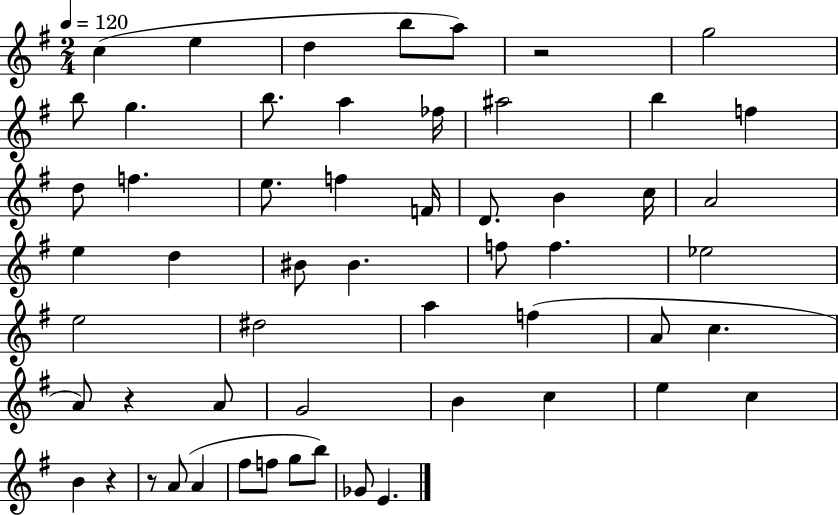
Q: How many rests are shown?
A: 4